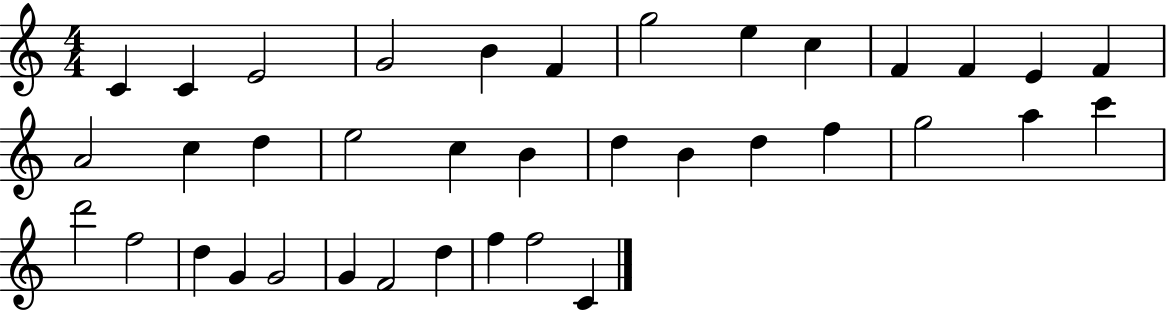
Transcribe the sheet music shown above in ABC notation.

X:1
T:
M:4/4
L:1/8
K:C
C2 C2 E4 | G4 B2 F2 | g4 e2 c2 | F2 F2 E2 F2 |
A4 c2 d2 | e4 c2 B2 | d2 B2 d2 f2 | g4 a2 c'2 |
d'4 f4 | d2 G2 G4 | G2 F4 d2 | f2 f4 C2 |]